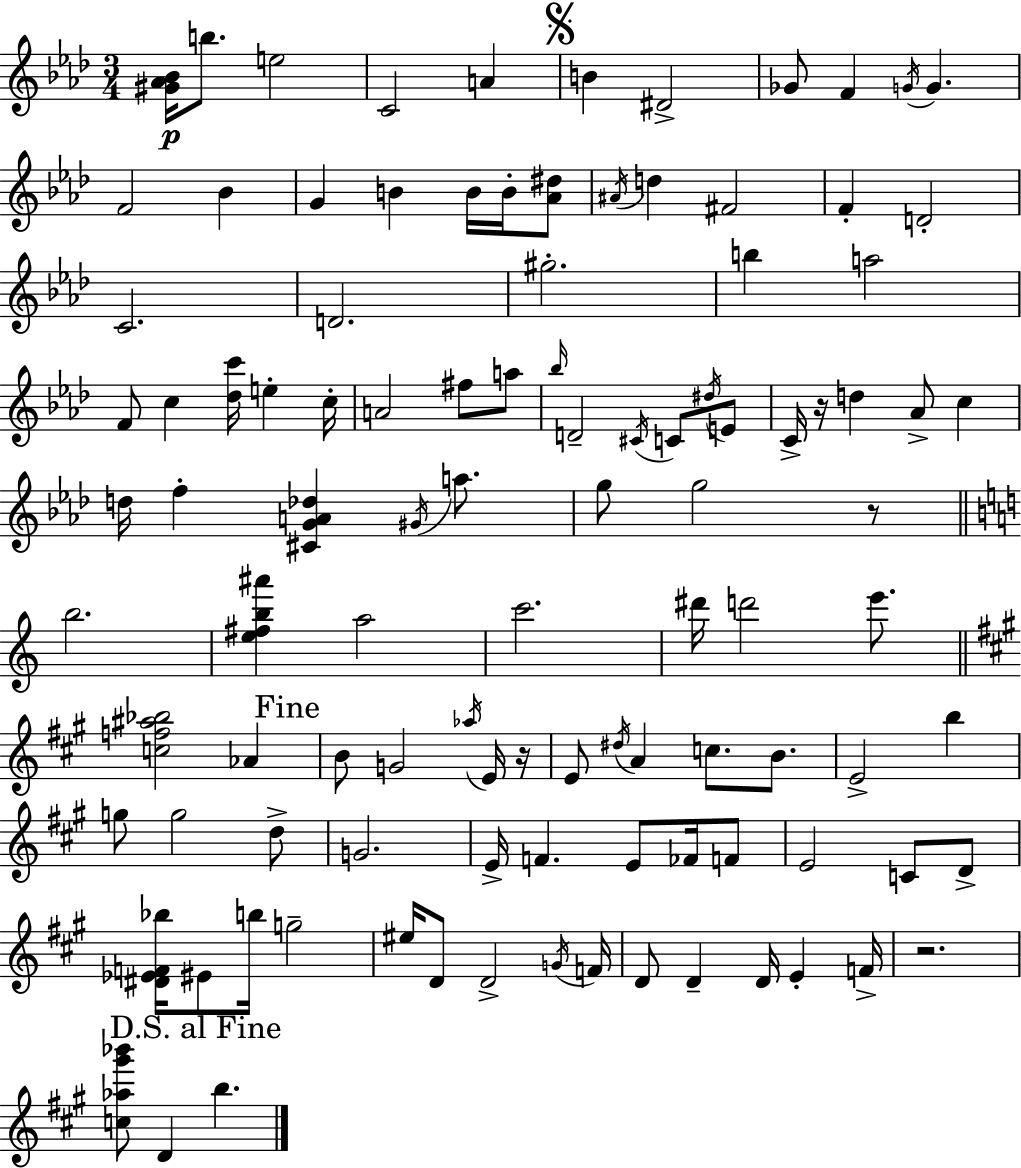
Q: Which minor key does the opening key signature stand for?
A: F minor